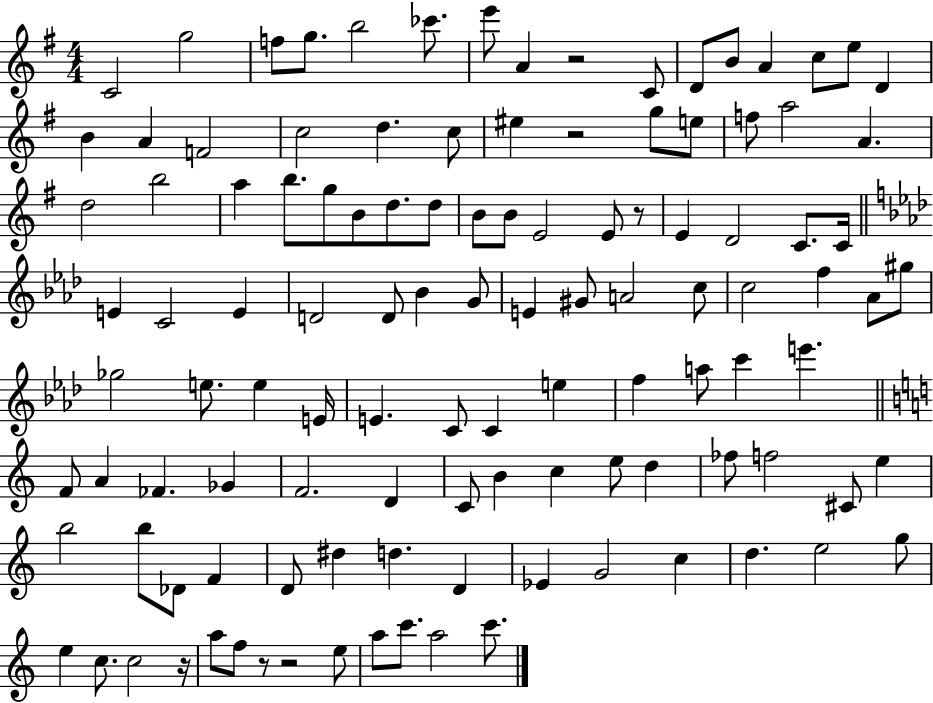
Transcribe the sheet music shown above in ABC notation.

X:1
T:
M:4/4
L:1/8
K:G
C4 g4 | =f g3/2 b4 _c'3/2 | e' A2 z4 C | D B A2 c e D2 |
B2 A2 =F4 | c4 d3 c | ^e2 z4 g =e | =f a4 A3 |
d4 b4 | a2 b3/2 g B d3/2 d | B B E4 E z | E2 D4 C3/2 C/2 ||
K:Fm
=E2 C4 =E2 | =D4 =D B2 G | =E2 ^G =A4 c | c4 f2 A ^g |
_g4 =e3/2 =e2 =E/2 | =E3 C C2 =e2 | f2 =a c'2 =e'3 ||
K:C
F A2 _F3 _G2 | F6 D2 | C B2 c2 e d2 | _f =f4 ^C e2 |
b4 b _D F2 | D ^d2 =d3 =D2 | _E2 G4 c2 | d3 e4 g |
e2 c3/2 c4 z/2 | a f z z4 e | a c'3/2 a4 c'3/2 |]